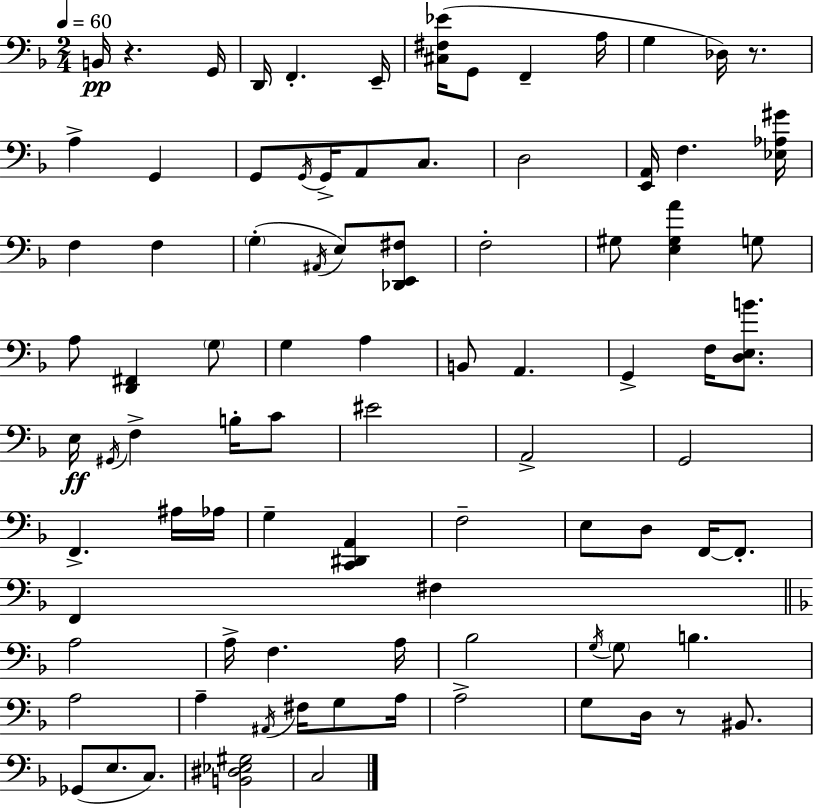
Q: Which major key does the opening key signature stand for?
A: F major